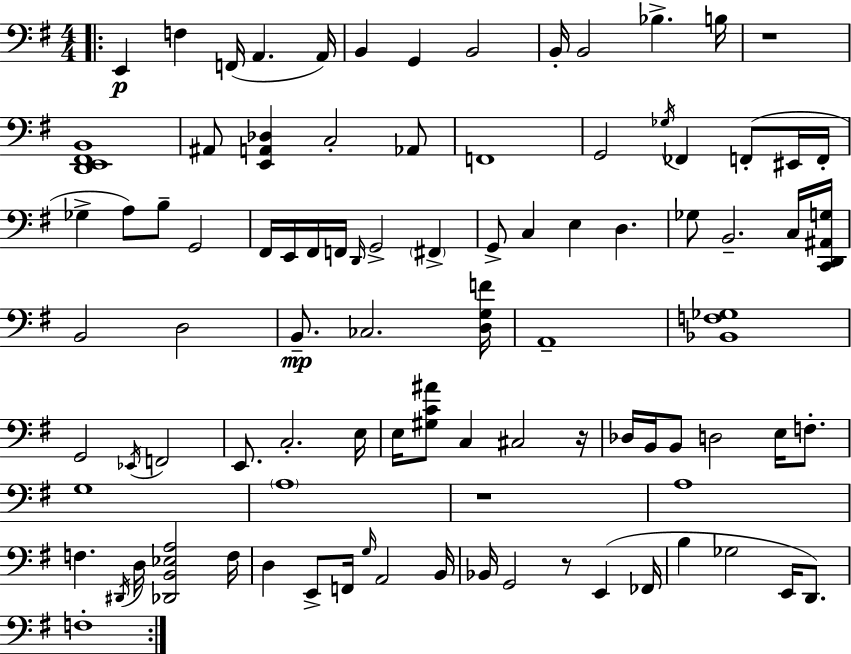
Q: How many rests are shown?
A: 4